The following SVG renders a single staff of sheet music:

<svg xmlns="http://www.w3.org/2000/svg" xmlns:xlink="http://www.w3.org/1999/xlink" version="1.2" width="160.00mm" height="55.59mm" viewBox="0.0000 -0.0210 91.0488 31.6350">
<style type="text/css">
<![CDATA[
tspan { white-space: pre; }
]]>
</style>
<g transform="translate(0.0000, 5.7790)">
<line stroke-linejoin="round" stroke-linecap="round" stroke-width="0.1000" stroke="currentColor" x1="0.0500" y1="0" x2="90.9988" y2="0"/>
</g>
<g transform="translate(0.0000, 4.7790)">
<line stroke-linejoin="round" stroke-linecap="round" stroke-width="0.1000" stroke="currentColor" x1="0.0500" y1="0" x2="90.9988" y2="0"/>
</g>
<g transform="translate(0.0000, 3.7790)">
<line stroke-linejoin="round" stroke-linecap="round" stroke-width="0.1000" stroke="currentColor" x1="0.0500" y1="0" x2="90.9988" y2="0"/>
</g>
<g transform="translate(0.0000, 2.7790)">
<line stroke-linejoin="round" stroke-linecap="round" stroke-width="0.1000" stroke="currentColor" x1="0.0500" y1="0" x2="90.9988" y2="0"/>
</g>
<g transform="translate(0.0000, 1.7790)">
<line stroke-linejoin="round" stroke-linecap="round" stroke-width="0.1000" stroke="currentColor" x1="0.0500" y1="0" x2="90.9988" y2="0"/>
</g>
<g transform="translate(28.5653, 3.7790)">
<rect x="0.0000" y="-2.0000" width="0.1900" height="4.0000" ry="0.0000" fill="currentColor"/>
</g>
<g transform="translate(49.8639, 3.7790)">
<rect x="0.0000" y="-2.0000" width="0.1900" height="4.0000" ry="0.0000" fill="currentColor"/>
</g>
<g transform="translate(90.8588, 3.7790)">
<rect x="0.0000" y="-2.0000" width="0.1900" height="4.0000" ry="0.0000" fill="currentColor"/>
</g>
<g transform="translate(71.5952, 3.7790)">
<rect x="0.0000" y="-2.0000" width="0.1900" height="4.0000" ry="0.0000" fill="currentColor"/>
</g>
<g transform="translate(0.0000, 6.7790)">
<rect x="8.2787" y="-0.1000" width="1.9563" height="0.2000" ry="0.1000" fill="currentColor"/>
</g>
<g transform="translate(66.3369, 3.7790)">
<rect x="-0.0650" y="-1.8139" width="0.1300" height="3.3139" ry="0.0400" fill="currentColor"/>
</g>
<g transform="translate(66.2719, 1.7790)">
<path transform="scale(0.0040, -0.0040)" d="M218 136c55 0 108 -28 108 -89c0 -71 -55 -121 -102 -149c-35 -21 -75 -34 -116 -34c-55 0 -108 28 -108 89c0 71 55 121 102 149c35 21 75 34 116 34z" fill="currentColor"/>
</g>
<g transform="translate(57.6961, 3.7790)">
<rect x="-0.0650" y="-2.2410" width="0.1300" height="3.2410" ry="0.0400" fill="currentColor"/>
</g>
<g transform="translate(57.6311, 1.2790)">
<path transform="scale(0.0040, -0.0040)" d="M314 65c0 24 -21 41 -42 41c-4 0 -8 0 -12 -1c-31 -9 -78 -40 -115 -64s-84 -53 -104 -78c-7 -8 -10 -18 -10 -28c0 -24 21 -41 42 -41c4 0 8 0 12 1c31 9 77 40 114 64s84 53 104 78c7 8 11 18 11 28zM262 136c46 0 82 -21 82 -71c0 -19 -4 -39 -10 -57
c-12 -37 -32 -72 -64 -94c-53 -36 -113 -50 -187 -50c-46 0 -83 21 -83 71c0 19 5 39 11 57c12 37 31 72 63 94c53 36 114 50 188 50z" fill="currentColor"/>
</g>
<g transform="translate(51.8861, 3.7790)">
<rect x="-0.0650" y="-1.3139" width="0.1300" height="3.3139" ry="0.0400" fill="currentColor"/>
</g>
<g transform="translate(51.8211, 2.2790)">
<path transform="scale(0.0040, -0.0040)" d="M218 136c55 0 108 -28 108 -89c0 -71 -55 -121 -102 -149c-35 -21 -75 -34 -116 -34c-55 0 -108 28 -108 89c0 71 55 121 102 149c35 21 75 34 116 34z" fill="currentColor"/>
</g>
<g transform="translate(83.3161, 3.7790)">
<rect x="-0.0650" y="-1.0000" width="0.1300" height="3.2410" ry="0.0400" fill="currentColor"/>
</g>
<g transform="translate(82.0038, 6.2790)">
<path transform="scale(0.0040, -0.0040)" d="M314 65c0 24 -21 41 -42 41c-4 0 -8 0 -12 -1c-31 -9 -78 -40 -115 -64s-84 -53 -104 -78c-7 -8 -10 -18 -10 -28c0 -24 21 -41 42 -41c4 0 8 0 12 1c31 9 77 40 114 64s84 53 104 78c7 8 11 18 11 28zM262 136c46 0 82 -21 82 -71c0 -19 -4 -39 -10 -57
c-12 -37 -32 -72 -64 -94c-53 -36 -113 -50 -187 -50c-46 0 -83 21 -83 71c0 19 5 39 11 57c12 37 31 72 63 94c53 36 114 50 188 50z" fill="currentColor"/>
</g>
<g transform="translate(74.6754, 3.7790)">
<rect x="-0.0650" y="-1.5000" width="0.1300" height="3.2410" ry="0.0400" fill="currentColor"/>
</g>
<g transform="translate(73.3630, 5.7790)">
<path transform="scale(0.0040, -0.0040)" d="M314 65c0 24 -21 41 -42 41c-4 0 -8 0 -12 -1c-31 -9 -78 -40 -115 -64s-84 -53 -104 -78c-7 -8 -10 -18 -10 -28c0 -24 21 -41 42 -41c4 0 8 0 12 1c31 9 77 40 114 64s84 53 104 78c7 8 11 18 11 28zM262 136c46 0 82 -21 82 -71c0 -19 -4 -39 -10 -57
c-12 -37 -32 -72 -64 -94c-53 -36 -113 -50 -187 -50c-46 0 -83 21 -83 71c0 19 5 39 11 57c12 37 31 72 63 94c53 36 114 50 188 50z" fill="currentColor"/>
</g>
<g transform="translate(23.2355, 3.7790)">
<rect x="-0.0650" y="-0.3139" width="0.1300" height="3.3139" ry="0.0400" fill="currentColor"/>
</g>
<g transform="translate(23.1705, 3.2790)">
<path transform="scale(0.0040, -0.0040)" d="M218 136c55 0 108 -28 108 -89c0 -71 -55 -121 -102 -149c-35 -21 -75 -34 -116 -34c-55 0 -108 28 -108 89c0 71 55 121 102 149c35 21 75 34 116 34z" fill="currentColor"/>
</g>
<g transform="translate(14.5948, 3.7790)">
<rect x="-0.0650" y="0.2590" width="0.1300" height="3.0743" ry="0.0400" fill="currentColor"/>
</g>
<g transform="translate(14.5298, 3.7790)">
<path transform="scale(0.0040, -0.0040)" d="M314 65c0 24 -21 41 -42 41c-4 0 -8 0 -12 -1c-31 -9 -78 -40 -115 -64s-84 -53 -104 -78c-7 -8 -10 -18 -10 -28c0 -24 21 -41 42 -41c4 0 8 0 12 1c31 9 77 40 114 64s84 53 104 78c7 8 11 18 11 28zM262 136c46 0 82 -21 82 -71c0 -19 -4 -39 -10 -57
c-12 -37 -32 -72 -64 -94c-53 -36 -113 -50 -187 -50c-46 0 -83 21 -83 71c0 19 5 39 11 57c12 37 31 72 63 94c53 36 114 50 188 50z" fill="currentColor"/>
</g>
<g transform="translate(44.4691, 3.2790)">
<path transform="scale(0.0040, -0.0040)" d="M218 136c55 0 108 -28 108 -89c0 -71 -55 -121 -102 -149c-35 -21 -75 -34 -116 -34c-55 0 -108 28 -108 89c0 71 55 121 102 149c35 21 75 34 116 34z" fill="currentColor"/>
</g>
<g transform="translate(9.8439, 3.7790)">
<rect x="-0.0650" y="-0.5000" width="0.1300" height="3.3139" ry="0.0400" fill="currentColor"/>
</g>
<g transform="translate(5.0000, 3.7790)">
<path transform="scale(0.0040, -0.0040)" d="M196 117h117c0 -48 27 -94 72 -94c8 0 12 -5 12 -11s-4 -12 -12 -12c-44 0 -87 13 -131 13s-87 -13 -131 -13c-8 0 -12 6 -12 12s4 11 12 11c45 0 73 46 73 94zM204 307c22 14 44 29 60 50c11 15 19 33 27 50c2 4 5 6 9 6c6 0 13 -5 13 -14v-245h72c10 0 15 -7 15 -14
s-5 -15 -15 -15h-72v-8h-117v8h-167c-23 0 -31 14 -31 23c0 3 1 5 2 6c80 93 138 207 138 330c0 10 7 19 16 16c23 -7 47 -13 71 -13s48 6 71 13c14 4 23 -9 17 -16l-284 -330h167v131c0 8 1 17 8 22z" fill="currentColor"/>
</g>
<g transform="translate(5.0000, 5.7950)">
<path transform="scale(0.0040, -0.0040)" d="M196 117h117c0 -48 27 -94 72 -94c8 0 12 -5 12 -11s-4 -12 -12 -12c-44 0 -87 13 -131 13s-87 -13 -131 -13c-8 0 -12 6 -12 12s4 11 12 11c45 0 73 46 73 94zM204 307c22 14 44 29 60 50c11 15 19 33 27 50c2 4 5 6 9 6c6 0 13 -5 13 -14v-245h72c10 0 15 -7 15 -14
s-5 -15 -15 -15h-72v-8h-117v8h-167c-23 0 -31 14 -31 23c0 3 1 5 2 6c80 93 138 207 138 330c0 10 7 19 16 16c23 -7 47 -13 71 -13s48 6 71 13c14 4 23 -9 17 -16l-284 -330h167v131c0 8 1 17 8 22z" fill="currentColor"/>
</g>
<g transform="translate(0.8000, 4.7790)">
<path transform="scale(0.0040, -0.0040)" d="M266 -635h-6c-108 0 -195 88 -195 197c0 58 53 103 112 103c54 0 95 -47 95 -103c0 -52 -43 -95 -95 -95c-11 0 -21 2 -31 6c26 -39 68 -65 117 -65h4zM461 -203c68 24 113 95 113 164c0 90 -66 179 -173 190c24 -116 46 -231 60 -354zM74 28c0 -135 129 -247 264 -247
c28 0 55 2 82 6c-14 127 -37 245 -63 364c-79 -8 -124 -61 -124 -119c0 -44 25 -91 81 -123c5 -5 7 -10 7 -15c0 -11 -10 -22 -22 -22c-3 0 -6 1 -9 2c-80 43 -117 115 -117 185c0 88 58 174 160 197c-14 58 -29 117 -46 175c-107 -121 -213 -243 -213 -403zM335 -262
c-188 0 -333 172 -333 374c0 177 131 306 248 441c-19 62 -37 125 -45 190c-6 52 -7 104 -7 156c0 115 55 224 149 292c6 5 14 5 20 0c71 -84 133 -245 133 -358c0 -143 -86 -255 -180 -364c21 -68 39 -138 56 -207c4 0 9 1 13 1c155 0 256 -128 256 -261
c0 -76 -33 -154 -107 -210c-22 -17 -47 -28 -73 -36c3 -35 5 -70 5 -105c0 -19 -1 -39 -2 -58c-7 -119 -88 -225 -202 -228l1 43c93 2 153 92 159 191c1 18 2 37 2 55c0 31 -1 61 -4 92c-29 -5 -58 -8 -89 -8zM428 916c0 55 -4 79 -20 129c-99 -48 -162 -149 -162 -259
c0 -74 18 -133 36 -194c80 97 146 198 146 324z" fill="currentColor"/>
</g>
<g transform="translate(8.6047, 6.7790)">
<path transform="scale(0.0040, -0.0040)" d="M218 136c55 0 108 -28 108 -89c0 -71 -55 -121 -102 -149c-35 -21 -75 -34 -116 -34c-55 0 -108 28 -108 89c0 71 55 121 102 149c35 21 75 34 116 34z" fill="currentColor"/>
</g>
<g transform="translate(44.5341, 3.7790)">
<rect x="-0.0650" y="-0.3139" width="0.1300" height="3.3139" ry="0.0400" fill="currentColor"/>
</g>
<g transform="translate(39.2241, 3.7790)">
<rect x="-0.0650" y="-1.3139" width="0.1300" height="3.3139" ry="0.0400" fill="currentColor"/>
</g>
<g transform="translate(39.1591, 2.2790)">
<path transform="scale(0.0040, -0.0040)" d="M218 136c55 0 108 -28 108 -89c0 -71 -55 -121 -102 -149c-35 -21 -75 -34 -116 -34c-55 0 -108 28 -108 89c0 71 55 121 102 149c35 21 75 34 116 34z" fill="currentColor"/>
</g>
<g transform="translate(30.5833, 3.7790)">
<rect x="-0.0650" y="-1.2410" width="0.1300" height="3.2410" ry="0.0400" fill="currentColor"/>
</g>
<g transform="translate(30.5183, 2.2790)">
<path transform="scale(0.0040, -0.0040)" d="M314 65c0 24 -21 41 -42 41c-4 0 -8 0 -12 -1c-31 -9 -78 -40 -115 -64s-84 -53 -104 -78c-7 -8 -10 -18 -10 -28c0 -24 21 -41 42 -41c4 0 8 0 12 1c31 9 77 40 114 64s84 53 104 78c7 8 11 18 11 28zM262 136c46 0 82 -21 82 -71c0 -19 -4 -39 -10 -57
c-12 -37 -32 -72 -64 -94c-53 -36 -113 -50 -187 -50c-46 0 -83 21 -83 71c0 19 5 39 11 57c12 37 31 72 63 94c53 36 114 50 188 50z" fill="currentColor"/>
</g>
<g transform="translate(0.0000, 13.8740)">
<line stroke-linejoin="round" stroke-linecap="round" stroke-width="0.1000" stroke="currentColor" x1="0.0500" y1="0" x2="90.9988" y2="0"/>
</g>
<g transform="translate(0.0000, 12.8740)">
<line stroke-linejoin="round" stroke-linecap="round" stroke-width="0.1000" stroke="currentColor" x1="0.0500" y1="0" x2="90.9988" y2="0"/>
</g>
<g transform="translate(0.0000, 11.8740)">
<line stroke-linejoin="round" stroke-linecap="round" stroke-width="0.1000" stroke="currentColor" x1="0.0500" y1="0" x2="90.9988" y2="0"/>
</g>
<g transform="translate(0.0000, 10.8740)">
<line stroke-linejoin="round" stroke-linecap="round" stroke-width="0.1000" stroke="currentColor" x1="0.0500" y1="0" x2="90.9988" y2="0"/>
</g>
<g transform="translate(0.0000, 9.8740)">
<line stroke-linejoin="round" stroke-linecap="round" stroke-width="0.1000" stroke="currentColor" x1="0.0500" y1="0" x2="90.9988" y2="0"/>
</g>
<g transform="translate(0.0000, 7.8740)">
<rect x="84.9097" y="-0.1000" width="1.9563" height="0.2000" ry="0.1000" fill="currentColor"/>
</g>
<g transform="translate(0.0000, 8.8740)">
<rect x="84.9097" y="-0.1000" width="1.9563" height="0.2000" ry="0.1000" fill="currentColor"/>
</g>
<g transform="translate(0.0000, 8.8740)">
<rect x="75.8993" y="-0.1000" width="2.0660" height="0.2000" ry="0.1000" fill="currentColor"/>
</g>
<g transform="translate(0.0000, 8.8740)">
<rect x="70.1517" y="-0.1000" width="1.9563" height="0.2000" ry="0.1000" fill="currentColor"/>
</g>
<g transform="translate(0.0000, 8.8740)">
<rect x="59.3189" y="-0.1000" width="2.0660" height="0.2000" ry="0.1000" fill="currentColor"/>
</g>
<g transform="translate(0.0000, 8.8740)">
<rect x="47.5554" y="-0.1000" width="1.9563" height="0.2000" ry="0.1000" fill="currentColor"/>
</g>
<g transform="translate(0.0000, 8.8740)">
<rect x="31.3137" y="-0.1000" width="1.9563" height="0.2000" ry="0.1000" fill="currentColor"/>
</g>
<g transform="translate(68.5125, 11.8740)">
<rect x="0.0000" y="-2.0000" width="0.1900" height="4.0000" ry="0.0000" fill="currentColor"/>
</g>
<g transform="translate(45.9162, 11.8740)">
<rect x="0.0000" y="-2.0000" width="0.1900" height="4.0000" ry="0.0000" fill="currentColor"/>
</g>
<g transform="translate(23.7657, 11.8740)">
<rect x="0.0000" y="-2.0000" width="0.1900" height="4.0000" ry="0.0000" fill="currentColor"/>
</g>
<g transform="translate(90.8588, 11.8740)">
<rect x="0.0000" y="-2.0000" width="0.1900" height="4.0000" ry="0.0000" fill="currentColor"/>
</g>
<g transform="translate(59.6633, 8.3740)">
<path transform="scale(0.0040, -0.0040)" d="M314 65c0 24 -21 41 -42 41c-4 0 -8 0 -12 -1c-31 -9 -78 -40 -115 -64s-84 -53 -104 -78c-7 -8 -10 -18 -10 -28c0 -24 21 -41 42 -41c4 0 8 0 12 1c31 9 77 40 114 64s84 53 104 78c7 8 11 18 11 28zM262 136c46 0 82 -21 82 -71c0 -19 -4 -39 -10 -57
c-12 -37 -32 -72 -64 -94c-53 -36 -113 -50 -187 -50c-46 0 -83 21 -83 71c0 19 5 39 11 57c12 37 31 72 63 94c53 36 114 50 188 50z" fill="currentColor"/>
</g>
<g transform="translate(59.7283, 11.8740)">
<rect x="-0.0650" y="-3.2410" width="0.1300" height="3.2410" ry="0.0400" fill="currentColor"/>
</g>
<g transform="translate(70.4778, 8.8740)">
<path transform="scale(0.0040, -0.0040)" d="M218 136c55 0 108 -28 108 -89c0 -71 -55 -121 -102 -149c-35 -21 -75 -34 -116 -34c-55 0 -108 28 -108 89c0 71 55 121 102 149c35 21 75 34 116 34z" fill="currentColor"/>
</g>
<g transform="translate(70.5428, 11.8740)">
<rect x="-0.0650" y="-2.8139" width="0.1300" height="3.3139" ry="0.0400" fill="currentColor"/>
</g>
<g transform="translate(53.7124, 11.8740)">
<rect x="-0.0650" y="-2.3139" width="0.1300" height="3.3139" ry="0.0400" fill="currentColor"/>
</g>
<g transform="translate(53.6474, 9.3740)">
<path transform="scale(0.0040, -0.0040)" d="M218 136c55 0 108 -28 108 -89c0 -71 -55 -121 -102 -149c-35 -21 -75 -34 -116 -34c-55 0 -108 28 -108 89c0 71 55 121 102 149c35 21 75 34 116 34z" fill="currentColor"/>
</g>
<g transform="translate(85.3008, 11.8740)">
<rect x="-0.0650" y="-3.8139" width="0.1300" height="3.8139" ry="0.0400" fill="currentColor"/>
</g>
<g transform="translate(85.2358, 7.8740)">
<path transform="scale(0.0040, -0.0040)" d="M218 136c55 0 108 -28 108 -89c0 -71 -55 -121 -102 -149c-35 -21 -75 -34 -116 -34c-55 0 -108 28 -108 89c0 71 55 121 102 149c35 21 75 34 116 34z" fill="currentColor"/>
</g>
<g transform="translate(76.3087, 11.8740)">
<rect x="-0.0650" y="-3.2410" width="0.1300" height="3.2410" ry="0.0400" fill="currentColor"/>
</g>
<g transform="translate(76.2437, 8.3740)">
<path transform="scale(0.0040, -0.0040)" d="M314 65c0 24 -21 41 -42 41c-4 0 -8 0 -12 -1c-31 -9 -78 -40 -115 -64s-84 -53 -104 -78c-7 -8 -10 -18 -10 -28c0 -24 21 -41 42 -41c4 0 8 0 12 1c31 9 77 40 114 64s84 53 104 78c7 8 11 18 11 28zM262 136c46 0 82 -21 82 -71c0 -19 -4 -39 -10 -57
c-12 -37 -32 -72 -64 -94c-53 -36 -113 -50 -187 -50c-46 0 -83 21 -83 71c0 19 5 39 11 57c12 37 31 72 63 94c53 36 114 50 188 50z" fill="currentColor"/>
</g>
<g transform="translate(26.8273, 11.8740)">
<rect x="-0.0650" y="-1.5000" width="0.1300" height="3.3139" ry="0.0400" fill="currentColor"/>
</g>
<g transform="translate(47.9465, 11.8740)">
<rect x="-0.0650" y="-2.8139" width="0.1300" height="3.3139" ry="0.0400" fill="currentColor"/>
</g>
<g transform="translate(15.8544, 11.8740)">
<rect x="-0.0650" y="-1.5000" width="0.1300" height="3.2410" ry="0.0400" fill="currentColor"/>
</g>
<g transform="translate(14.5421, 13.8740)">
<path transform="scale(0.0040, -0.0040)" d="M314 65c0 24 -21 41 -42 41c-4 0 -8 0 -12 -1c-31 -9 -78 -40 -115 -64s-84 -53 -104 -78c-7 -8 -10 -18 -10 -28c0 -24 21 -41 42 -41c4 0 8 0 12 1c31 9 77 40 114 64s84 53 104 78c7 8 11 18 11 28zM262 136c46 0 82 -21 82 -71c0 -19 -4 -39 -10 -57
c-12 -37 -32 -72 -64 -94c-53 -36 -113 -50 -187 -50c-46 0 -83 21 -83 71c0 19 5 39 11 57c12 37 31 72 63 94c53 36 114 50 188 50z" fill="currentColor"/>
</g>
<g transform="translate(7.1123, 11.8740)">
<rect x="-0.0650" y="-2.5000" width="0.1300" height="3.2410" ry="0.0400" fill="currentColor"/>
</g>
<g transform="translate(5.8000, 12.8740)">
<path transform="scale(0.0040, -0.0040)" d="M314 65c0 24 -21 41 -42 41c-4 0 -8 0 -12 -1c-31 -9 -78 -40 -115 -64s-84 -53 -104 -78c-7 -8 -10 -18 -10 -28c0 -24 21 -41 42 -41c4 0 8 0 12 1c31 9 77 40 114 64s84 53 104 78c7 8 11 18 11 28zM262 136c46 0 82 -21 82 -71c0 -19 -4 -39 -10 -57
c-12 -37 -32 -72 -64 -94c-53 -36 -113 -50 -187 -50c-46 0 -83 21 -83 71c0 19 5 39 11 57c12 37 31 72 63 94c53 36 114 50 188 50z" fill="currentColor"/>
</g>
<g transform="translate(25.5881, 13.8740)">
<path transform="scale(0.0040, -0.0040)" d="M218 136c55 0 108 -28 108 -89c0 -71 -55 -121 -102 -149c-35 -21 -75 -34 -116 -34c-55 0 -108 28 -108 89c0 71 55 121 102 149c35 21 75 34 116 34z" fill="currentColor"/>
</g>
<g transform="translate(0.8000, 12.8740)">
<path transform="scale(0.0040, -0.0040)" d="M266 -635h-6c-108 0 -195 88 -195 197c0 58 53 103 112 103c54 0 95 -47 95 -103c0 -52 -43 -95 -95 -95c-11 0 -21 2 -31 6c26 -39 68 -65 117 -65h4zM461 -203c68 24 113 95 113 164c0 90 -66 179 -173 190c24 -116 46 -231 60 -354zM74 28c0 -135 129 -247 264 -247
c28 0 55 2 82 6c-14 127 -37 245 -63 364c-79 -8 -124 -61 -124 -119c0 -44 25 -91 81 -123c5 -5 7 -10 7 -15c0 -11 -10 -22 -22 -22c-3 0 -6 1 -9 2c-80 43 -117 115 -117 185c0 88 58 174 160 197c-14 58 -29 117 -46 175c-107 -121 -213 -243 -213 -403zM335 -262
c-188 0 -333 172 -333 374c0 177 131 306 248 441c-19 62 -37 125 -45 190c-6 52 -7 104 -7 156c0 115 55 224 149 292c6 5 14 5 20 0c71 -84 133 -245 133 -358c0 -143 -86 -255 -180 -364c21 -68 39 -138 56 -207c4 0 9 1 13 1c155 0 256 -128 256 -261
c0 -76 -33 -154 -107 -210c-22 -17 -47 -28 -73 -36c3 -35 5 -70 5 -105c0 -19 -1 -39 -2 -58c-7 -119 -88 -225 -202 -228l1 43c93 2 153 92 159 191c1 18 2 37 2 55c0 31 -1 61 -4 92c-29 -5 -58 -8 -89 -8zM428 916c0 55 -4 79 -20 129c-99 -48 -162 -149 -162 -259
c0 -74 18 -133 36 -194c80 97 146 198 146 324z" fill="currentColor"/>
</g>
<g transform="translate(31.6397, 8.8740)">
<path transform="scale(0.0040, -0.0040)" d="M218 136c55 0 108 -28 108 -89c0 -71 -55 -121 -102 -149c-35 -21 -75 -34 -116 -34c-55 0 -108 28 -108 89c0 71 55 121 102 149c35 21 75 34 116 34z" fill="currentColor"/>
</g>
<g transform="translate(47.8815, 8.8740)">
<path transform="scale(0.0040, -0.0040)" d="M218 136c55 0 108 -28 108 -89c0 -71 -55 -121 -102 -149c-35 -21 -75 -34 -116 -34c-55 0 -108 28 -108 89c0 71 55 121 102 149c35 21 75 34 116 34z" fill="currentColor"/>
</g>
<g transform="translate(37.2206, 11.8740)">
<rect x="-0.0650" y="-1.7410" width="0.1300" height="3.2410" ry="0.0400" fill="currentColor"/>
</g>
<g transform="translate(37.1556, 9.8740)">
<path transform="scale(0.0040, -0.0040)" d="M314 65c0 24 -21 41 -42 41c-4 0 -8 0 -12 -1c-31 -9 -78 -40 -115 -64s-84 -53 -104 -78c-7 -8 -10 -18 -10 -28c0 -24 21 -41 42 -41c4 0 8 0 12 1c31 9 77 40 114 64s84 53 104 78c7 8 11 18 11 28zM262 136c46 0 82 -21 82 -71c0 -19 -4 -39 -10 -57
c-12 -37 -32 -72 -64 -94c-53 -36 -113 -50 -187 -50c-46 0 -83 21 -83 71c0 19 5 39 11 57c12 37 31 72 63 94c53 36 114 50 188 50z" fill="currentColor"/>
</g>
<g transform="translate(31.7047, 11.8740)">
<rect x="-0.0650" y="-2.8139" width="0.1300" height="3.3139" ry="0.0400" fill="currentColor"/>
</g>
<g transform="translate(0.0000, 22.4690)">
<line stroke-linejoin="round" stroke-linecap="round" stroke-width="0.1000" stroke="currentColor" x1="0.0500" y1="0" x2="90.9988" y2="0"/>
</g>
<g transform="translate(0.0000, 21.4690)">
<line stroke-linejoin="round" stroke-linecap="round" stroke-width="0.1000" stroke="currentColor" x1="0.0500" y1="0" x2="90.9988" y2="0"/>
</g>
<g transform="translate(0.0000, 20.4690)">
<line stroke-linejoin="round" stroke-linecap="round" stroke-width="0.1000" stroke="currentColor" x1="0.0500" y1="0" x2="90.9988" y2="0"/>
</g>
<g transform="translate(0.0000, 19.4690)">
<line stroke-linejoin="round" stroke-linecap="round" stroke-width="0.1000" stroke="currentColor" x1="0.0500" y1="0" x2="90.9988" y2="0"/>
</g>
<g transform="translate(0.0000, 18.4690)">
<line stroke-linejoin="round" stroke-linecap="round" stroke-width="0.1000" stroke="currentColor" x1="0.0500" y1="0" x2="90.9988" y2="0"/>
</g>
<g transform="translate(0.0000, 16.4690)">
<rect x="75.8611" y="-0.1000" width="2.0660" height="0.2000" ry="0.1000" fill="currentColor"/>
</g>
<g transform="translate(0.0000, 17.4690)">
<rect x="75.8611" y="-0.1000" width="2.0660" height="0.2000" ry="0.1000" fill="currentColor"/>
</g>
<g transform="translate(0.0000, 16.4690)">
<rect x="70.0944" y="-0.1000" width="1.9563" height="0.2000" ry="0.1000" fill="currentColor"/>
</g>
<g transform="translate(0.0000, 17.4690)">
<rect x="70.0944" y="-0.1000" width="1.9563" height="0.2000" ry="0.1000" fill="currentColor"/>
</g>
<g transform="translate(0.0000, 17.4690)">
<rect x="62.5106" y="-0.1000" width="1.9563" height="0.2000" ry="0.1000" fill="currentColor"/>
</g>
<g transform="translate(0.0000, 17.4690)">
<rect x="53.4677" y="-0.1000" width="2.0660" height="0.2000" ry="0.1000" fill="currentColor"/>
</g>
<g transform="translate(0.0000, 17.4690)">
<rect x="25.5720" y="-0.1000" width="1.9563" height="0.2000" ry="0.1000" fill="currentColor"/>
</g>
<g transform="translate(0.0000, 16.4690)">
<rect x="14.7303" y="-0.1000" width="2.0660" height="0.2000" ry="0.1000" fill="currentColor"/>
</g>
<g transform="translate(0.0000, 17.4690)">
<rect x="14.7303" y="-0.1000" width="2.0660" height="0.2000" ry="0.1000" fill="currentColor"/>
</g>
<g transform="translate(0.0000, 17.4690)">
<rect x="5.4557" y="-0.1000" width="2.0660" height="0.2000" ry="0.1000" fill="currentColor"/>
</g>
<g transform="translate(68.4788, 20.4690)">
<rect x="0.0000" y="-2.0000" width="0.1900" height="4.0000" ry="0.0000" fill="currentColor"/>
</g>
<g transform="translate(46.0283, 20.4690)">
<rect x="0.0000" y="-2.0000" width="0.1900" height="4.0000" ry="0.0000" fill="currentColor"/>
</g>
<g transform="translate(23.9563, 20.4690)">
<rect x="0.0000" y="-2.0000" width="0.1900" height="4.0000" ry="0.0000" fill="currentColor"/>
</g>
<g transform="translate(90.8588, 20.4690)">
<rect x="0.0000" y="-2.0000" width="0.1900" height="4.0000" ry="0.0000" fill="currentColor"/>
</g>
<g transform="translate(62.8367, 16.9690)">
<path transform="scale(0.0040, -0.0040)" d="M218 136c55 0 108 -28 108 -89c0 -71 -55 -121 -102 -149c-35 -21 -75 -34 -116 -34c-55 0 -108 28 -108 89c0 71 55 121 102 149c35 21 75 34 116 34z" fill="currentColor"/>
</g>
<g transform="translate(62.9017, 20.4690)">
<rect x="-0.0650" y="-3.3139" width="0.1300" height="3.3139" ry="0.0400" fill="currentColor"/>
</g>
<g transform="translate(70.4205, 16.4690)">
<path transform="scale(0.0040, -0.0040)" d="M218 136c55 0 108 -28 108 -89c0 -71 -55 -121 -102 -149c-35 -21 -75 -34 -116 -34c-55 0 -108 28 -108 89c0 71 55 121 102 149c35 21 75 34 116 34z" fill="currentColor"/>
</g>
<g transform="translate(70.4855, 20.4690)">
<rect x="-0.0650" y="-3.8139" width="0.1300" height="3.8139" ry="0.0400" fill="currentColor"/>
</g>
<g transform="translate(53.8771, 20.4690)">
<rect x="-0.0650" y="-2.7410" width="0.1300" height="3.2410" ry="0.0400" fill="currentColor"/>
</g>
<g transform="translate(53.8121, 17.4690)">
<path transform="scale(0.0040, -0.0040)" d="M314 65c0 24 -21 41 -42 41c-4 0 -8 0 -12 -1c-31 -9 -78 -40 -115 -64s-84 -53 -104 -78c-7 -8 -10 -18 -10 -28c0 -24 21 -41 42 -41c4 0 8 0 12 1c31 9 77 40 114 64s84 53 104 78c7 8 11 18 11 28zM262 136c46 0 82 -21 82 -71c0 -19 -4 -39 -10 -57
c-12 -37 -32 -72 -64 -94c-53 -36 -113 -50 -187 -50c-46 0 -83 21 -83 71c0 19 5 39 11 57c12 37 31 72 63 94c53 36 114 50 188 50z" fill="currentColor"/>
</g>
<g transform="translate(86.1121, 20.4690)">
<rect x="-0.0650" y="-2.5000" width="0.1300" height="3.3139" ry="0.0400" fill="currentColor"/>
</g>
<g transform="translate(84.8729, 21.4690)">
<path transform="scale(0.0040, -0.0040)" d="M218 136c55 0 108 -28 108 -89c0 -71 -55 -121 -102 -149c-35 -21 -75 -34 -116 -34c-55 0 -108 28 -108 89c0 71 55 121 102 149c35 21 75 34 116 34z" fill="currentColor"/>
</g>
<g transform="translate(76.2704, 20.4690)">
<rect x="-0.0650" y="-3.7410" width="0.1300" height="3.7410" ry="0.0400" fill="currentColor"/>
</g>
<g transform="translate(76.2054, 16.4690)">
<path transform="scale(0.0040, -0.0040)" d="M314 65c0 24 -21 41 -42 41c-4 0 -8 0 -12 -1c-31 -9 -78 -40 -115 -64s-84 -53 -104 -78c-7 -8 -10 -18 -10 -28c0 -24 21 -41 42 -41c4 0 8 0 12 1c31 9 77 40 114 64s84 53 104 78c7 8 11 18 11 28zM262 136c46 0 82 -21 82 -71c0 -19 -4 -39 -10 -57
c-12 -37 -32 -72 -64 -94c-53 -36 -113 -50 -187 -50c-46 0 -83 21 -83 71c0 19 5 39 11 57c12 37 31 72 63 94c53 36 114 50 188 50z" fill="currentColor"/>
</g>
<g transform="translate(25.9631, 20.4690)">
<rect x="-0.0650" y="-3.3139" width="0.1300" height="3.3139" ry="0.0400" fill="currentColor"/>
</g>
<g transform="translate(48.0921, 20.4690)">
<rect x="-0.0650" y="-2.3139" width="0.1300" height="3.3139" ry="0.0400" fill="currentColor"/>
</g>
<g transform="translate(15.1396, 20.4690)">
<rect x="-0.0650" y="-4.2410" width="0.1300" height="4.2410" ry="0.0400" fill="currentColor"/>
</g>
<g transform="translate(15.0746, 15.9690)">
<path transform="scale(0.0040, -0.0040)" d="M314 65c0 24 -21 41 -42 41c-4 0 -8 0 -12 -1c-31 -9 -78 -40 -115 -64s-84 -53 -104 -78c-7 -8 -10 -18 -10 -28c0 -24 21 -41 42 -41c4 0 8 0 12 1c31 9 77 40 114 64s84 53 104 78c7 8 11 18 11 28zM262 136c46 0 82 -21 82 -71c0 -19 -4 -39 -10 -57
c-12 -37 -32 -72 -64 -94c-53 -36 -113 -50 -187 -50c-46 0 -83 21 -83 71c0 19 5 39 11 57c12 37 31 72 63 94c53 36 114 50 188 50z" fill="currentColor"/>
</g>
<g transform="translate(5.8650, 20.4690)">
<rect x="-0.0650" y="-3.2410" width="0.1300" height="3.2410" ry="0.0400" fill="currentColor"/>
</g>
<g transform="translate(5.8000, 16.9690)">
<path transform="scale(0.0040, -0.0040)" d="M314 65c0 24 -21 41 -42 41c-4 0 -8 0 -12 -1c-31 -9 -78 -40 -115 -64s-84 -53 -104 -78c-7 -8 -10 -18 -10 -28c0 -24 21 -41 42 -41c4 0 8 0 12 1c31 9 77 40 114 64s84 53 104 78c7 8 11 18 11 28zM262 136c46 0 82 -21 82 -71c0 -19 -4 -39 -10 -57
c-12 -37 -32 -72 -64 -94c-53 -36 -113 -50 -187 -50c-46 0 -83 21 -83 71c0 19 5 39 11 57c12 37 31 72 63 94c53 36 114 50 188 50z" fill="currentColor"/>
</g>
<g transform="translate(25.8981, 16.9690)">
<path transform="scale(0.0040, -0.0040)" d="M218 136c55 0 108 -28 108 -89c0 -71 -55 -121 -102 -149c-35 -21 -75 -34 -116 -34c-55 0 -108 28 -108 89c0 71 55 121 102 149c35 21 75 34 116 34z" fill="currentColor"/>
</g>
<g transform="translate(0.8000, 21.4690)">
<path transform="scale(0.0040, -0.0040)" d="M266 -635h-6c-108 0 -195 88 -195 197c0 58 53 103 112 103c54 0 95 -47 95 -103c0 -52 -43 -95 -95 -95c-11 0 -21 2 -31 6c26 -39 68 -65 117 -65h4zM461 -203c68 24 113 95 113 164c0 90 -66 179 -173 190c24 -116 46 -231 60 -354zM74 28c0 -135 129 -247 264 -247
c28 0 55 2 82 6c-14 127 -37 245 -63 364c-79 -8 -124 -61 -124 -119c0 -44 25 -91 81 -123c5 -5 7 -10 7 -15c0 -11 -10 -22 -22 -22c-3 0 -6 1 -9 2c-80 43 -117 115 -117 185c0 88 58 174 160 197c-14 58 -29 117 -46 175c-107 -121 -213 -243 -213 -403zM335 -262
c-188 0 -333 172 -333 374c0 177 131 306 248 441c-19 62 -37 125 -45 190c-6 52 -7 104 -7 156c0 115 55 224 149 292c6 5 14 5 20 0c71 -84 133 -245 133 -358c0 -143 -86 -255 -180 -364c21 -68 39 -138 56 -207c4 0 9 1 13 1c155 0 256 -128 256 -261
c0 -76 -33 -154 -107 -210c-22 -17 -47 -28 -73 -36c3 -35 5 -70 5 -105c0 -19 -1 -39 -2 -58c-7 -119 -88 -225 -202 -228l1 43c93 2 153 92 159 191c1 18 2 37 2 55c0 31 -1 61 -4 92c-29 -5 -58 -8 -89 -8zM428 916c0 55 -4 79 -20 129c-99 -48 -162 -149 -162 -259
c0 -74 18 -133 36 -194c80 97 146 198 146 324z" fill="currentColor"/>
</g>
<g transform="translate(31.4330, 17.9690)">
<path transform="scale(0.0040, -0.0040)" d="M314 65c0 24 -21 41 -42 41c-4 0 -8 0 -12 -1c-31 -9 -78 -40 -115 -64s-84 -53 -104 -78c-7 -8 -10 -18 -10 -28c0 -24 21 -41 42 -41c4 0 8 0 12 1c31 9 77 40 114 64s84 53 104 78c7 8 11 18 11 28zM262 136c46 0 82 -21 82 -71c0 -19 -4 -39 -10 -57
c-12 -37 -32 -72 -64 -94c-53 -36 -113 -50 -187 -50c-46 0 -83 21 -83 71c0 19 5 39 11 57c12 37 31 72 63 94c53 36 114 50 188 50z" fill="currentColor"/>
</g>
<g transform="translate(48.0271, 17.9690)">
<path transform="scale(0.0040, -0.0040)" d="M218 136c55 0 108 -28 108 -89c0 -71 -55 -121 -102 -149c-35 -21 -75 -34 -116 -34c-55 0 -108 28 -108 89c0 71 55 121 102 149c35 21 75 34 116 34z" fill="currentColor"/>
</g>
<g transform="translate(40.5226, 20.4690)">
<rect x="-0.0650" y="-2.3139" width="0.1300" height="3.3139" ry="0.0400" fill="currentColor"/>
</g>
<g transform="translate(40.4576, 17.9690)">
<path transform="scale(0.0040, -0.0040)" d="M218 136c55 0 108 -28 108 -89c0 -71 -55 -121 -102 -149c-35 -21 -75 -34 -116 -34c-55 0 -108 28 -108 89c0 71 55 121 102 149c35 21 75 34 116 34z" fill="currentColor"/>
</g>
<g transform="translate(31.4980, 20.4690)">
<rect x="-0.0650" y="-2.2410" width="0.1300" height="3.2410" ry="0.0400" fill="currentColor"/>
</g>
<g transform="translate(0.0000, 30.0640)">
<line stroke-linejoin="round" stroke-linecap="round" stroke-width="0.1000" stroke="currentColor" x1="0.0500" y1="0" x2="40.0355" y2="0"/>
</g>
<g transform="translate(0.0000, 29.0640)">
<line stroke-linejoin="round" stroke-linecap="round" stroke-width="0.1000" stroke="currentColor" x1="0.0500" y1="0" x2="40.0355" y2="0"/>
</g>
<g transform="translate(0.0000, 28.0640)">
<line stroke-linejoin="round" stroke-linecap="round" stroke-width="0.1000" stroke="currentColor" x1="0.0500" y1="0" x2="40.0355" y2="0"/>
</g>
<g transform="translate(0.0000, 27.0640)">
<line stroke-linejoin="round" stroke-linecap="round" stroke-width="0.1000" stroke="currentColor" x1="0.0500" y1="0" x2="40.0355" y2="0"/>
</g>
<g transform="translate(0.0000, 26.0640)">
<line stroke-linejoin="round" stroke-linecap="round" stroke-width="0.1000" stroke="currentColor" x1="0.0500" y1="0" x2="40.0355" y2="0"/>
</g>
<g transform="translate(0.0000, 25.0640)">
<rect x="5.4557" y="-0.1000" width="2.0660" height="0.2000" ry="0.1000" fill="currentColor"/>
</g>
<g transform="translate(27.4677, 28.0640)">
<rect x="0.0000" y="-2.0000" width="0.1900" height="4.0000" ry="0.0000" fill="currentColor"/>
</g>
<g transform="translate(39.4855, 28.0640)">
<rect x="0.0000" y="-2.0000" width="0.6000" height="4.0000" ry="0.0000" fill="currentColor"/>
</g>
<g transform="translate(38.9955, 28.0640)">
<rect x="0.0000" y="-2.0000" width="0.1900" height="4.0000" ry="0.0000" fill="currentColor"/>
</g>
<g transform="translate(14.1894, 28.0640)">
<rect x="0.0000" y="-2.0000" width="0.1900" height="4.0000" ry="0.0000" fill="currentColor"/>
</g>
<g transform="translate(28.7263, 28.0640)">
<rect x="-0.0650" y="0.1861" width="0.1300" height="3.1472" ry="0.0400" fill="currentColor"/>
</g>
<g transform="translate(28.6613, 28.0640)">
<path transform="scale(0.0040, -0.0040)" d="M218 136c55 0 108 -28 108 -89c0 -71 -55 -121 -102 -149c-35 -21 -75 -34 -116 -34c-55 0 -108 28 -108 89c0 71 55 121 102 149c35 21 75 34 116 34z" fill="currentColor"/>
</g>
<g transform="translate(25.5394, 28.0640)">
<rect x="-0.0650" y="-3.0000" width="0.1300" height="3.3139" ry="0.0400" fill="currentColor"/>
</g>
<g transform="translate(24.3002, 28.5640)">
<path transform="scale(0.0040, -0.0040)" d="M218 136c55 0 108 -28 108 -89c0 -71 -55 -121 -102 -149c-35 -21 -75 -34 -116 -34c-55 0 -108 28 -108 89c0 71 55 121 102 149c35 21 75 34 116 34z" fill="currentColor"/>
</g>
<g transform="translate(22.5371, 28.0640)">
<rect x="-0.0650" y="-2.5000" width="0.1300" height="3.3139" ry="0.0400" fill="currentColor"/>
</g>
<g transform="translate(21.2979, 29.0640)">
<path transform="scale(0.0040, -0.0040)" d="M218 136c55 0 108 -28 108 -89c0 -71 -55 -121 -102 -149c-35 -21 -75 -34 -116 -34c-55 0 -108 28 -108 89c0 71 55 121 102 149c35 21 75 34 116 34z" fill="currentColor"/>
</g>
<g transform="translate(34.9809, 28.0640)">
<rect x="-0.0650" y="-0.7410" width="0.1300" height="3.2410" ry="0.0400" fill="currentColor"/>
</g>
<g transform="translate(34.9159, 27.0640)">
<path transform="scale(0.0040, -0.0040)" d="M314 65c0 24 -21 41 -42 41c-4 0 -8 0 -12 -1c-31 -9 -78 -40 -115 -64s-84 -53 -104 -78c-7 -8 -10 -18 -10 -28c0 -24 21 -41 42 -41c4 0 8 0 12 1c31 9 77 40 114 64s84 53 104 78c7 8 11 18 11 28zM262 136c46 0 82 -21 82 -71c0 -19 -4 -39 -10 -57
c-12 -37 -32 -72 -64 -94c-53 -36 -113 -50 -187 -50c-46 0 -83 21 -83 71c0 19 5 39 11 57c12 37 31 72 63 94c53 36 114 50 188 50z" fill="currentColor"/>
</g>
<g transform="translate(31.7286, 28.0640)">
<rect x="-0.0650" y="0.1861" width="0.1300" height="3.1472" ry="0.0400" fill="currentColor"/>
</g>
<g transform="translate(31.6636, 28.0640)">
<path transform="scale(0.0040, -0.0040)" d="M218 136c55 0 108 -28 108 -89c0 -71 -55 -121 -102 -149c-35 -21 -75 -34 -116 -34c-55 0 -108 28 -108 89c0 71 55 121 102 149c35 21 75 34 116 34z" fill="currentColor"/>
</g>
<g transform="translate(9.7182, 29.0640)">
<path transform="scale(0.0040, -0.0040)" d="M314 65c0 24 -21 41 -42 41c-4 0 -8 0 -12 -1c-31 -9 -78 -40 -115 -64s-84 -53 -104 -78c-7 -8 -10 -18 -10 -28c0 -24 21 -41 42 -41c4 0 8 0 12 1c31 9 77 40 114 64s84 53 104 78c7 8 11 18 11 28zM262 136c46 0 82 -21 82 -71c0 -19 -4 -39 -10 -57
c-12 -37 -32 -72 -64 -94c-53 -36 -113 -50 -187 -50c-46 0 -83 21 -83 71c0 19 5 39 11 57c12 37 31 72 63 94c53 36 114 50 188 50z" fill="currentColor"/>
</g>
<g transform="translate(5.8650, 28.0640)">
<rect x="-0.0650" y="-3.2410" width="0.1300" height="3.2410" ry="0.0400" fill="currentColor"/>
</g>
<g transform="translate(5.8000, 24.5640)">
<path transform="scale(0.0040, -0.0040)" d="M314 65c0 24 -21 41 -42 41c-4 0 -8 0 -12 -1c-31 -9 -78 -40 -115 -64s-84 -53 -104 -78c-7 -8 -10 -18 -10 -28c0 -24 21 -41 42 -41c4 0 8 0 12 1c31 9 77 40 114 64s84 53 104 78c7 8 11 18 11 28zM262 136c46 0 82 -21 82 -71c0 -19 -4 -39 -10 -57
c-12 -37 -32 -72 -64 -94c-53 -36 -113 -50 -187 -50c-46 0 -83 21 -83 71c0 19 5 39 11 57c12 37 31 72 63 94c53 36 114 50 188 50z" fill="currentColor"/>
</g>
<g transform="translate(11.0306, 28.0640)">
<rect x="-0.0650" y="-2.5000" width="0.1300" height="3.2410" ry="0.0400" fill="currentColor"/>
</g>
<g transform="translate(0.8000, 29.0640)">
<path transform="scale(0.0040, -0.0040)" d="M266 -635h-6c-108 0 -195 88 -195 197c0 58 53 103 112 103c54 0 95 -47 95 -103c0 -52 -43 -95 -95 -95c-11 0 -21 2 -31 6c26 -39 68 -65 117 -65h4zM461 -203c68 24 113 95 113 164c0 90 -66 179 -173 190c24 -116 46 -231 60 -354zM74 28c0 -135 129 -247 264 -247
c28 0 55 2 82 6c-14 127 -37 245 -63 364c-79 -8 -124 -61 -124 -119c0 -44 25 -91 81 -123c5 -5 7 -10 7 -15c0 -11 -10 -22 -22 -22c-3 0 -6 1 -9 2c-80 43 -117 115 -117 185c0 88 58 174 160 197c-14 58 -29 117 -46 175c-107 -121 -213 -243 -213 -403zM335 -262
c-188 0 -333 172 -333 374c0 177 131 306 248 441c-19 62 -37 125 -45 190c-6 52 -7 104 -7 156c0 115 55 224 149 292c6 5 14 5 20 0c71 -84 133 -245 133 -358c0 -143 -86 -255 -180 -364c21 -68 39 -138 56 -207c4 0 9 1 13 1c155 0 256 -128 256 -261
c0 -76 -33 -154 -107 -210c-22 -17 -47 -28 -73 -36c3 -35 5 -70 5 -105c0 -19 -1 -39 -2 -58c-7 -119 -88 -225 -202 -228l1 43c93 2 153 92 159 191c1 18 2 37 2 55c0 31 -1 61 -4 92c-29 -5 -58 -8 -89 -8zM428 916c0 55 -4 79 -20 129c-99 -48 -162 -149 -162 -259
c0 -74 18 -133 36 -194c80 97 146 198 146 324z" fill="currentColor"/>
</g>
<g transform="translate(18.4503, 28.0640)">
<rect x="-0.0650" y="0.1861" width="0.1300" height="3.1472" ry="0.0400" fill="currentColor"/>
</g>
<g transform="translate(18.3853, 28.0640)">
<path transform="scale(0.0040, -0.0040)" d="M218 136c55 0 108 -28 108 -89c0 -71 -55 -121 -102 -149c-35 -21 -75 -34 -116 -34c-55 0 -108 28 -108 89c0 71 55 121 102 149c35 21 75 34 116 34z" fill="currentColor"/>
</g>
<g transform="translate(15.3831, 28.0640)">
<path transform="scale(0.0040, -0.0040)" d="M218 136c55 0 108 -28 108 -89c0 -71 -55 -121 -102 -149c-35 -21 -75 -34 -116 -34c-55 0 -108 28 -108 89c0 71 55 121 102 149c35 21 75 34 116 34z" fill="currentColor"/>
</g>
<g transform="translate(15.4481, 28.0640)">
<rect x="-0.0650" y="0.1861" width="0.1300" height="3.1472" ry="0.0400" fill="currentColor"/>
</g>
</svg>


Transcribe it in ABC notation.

X:1
T:
M:4/4
L:1/8
K:C
C2 B4 c2 | e4 e2 c2 | e2 g4 f2 | E4 D4 |
G4 E4 | E2 a2 f4 | a2 g2 b4 | a2 b4 c'2 |
b4 d'4 | b2 g4 g2 | g2 a4 b2 | c'2 c'4 G2 |
b4 G4 | B2 B2 G2 A2 | B2 B2 d4 |]